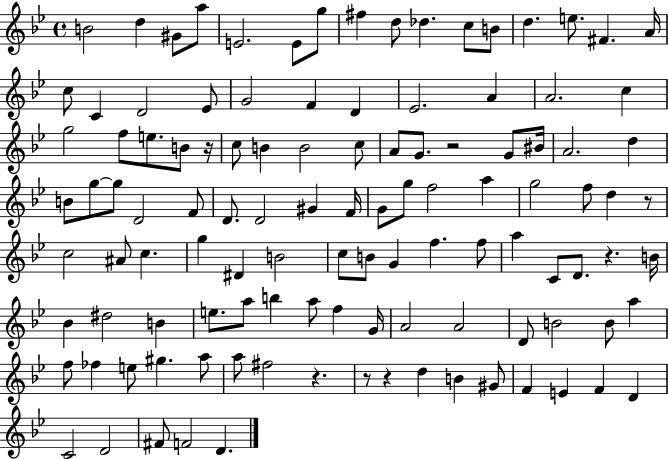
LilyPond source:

{
  \clef treble
  \time 4/4
  \defaultTimeSignature
  \key bes \major
  b'2 d''4 gis'8 a''8 | e'2. e'8 g''8 | fis''4 d''8 des''4. c''8 b'8 | d''4. e''8. fis'4. a'16 | \break c''8 c'4 d'2 ees'8 | g'2 f'4 d'4 | ees'2. a'4 | a'2. c''4 | \break g''2 f''8 e''8. b'8 r16 | c''8 b'4 b'2 c''8 | a'8 g'8. r2 g'8 bis'16 | a'2. d''4 | \break b'8 g''8~ g''8 d'2 f'8 | d'8. d'2 gis'4 f'16 | g'8 g''8 f''2 a''4 | g''2 f''8 d''4 r8 | \break c''2 ais'8 c''4. | g''4 dis'4 b'2 | c''8 b'8 g'4 f''4. f''8 | a''4 c'8 d'8. r4. b'16 | \break bes'4 dis''2 b'4 | e''8. a''8 b''4 a''8 f''4 g'16 | a'2 a'2 | d'8 b'2 b'8 a''4 | \break f''8 fes''4 e''8 gis''4. a''8 | a''8 fis''2 r4. | r8 r4 d''4 b'4 gis'8 | f'4 e'4 f'4 d'4 | \break c'2 d'2 | fis'8 f'2 d'4. | \bar "|."
}